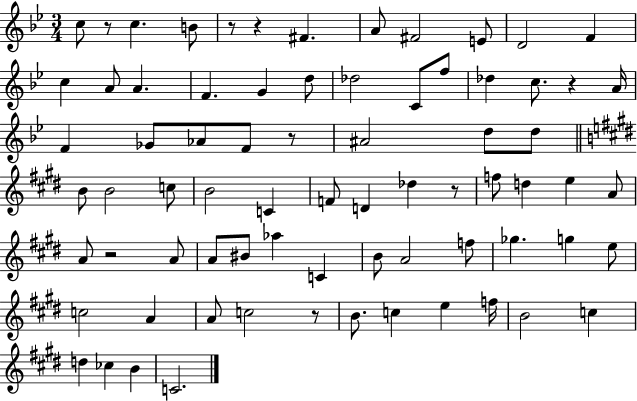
X:1
T:
M:3/4
L:1/8
K:Bb
c z c3 =B | z z2 ^F3 | A ^F4 =E | D4 F2 |
c2 A A3 | F3 G2 d | _d4 C f | _d2 c3/2 z2 A/2 |
F2 _G _A F z | ^A4 d d ||
K:E
B B4 =c | B4 =C2 | =F =D2 _d2 z | =f =d2 e2 A |
A z4 A | A ^B _a2 =C2 | B A4 =f | _g3 =g2 e |
=c4 A2 | A =c4 z | B3/2 =c2 e2 =f/2 | B4 =c2 |
=d2 _c2 B2 | =C6 |]